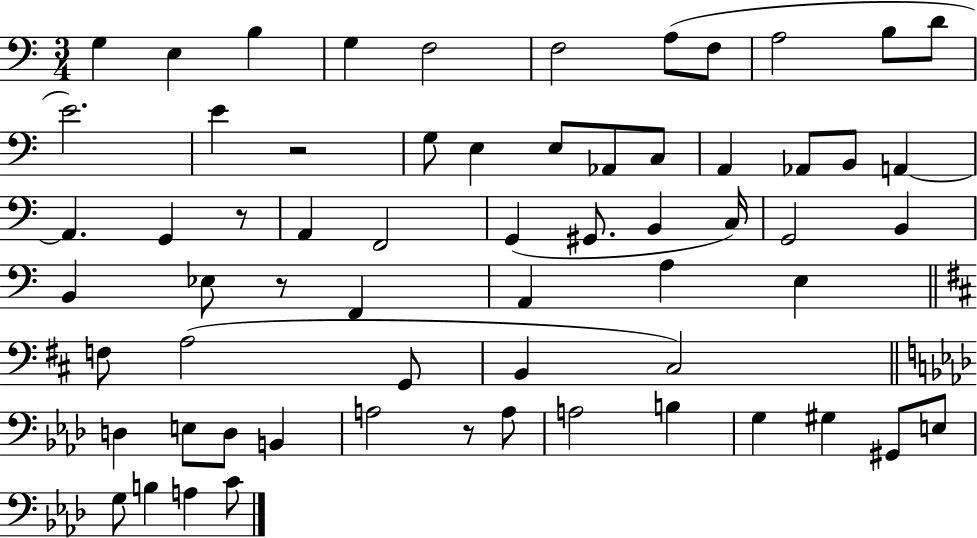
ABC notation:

X:1
T:
M:3/4
L:1/8
K:C clef=bass
G,2 E,2 B,2 | G,2 F,4 | F,4 (A, F, | A,4 B, D |
E6) | E2 z4 | G, E,2 E, _A,, C, | A,,2 _A,, B,, =A,,2- |
A,,3 G,,2 z | A,,2 F,,4 | (G,,2 ^G,,3/2 B,,2 C,/2) | G,,4 B,,2 |
B,,2 _E, z F,,2 | A,,2 A,2 E,2 ||
K:D clef=bass
=F, (A,4 G,, | B,,2 C,4) ||
K:Ab clef=bass
=D,2 =E, =D, =B,,2 | =A,4 z =A, | =A,4 =B,2 | G,2 ^G,2 ^G,, =E, |
G, =B,2 =A,2 C |]